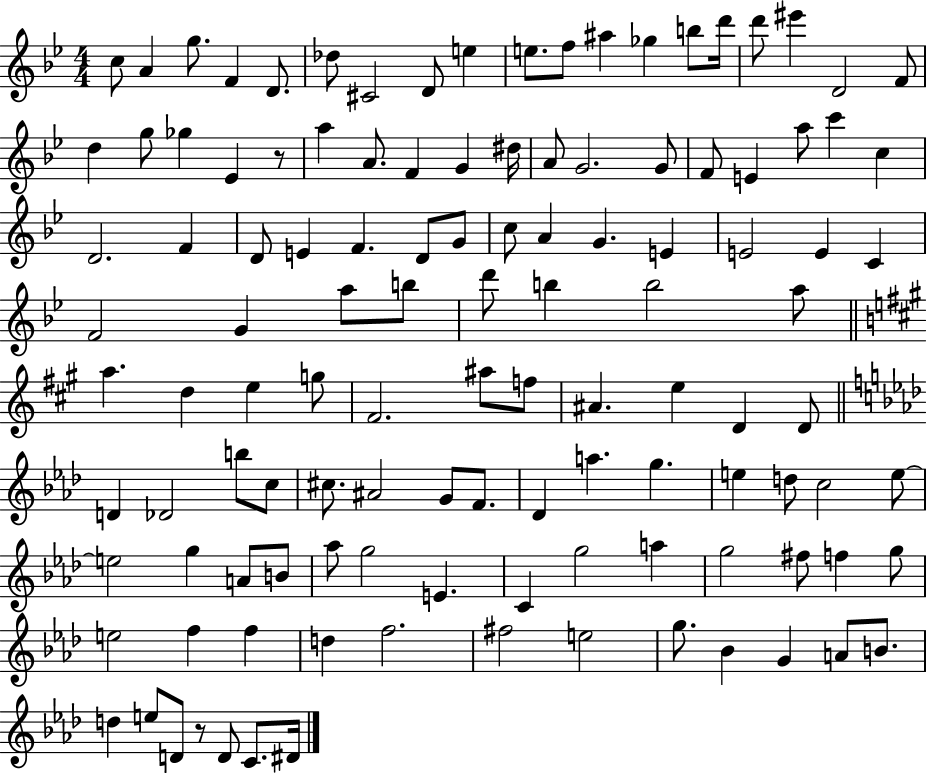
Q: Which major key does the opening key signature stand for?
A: Bb major